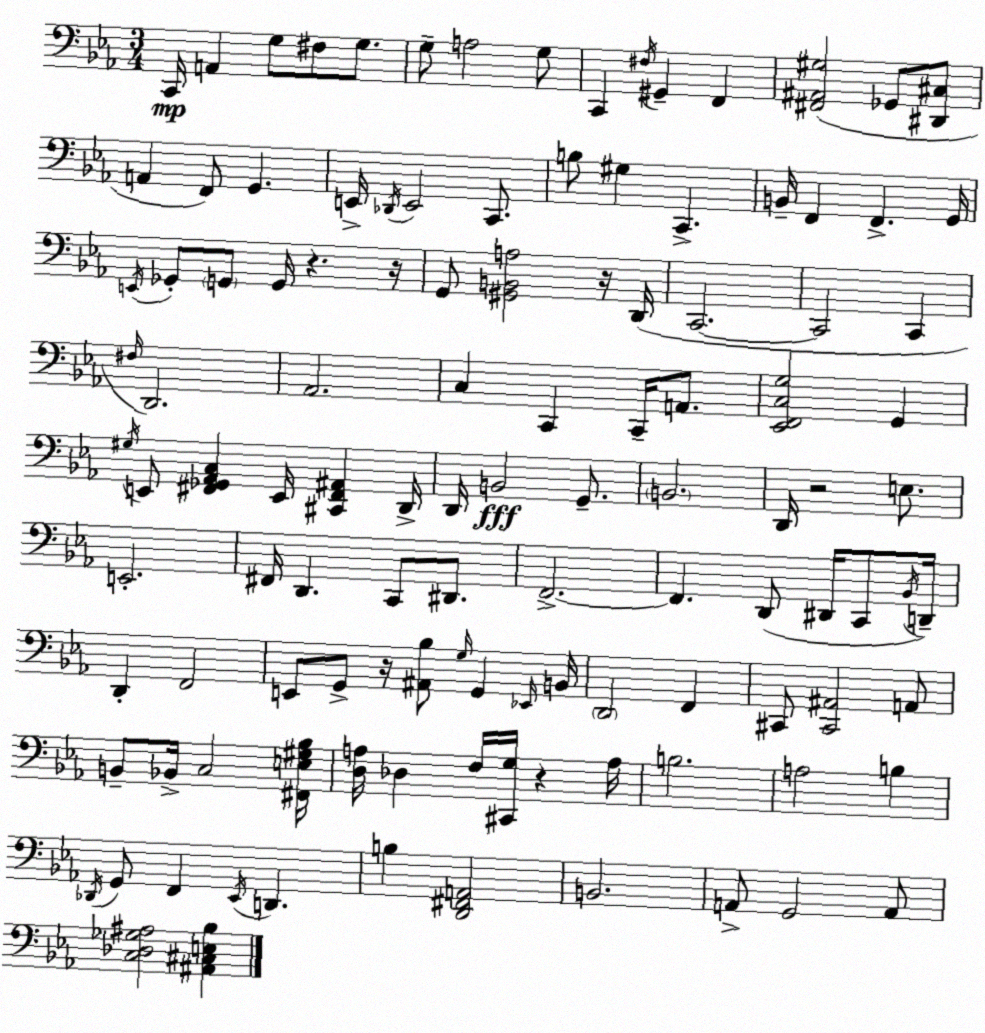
X:1
T:
M:3/4
L:1/8
K:Cm clef=bass
!mp!C,,/2 =A,,2 G, ^F, G,3/2 | !tenuto!G, =A,4 G, | C,,2 {/^F,/2} !tenuto!^G,,2 =F,,2 | ([^F,,^A,,^G,]4 _G,, [^D,,^C,] |
=A,,2 F,,) G,,3 | !accent!=E,,/2 {/_D,,/2} =E,,4 C,,3/2 | =B, ^G,2 !accent!C,,3 | !tenuto!=B,,/2 F,,2 !accent!F,,3 G,,/2 |
{/=E,,/2} ._G,, =G,, =G,,/2 z3 z/2 | G,, [^G,,=B,,=A,]4 z/2 (D,,/2 | C,,6- | C,,4 C,,2 |
{^F,/2} D,,6) | A,,6 | C,2 C,,2 !tenuto!C,,/2 =A,,3/2 | [E,,F,,C,G,]4 G,,2 |
{/^G,/2} =E,, [^F,,_G,,A,,C,]2 =E,,/2 [^C,,^F,,^A,,]2 !accent!D,,/2 | D,,/2 !fff!=B,,4 !tenuto!G,,3/2 | =B,,6 | D,,/2 z4 =E,3/2 |
.=E,,6 | ^F,,/2 D,,3 C,, ^D,,3/2 | !accent!F,,6- | F,,3 (D,, ^D,,/2 C,, {/B,,/2} !tenuto!=D,,/2) |
.D,,2 F,,4 | =E,, !accent!G,, z/2 [^A,,B,] {G,/2} G,,2 {_E,,/2} =B,,/2 | D,,4 F,,2 | ^C,, [^C,,^A,,]4 =A,, |
!tenuto!=B,, !accent!_B,,/2 C,4 [^F,,=E,^G,_B,]/2 | [D,=A,]/2 _D,2 F,/2 [^C,,G,]/2 z2 =A,/2 | =B,6 | =A,4 =B,2 |
{/_D,,/2} G,, F,,2 {/E,,/2} =D,,3 | =B,2 [D,,^F,,=A,,]4 | =B,,6 | !accent!=A,, G,,4 =A,, |
[C,_D,_G,^A,]4 [^A,,^C,=E,B,]2 |]